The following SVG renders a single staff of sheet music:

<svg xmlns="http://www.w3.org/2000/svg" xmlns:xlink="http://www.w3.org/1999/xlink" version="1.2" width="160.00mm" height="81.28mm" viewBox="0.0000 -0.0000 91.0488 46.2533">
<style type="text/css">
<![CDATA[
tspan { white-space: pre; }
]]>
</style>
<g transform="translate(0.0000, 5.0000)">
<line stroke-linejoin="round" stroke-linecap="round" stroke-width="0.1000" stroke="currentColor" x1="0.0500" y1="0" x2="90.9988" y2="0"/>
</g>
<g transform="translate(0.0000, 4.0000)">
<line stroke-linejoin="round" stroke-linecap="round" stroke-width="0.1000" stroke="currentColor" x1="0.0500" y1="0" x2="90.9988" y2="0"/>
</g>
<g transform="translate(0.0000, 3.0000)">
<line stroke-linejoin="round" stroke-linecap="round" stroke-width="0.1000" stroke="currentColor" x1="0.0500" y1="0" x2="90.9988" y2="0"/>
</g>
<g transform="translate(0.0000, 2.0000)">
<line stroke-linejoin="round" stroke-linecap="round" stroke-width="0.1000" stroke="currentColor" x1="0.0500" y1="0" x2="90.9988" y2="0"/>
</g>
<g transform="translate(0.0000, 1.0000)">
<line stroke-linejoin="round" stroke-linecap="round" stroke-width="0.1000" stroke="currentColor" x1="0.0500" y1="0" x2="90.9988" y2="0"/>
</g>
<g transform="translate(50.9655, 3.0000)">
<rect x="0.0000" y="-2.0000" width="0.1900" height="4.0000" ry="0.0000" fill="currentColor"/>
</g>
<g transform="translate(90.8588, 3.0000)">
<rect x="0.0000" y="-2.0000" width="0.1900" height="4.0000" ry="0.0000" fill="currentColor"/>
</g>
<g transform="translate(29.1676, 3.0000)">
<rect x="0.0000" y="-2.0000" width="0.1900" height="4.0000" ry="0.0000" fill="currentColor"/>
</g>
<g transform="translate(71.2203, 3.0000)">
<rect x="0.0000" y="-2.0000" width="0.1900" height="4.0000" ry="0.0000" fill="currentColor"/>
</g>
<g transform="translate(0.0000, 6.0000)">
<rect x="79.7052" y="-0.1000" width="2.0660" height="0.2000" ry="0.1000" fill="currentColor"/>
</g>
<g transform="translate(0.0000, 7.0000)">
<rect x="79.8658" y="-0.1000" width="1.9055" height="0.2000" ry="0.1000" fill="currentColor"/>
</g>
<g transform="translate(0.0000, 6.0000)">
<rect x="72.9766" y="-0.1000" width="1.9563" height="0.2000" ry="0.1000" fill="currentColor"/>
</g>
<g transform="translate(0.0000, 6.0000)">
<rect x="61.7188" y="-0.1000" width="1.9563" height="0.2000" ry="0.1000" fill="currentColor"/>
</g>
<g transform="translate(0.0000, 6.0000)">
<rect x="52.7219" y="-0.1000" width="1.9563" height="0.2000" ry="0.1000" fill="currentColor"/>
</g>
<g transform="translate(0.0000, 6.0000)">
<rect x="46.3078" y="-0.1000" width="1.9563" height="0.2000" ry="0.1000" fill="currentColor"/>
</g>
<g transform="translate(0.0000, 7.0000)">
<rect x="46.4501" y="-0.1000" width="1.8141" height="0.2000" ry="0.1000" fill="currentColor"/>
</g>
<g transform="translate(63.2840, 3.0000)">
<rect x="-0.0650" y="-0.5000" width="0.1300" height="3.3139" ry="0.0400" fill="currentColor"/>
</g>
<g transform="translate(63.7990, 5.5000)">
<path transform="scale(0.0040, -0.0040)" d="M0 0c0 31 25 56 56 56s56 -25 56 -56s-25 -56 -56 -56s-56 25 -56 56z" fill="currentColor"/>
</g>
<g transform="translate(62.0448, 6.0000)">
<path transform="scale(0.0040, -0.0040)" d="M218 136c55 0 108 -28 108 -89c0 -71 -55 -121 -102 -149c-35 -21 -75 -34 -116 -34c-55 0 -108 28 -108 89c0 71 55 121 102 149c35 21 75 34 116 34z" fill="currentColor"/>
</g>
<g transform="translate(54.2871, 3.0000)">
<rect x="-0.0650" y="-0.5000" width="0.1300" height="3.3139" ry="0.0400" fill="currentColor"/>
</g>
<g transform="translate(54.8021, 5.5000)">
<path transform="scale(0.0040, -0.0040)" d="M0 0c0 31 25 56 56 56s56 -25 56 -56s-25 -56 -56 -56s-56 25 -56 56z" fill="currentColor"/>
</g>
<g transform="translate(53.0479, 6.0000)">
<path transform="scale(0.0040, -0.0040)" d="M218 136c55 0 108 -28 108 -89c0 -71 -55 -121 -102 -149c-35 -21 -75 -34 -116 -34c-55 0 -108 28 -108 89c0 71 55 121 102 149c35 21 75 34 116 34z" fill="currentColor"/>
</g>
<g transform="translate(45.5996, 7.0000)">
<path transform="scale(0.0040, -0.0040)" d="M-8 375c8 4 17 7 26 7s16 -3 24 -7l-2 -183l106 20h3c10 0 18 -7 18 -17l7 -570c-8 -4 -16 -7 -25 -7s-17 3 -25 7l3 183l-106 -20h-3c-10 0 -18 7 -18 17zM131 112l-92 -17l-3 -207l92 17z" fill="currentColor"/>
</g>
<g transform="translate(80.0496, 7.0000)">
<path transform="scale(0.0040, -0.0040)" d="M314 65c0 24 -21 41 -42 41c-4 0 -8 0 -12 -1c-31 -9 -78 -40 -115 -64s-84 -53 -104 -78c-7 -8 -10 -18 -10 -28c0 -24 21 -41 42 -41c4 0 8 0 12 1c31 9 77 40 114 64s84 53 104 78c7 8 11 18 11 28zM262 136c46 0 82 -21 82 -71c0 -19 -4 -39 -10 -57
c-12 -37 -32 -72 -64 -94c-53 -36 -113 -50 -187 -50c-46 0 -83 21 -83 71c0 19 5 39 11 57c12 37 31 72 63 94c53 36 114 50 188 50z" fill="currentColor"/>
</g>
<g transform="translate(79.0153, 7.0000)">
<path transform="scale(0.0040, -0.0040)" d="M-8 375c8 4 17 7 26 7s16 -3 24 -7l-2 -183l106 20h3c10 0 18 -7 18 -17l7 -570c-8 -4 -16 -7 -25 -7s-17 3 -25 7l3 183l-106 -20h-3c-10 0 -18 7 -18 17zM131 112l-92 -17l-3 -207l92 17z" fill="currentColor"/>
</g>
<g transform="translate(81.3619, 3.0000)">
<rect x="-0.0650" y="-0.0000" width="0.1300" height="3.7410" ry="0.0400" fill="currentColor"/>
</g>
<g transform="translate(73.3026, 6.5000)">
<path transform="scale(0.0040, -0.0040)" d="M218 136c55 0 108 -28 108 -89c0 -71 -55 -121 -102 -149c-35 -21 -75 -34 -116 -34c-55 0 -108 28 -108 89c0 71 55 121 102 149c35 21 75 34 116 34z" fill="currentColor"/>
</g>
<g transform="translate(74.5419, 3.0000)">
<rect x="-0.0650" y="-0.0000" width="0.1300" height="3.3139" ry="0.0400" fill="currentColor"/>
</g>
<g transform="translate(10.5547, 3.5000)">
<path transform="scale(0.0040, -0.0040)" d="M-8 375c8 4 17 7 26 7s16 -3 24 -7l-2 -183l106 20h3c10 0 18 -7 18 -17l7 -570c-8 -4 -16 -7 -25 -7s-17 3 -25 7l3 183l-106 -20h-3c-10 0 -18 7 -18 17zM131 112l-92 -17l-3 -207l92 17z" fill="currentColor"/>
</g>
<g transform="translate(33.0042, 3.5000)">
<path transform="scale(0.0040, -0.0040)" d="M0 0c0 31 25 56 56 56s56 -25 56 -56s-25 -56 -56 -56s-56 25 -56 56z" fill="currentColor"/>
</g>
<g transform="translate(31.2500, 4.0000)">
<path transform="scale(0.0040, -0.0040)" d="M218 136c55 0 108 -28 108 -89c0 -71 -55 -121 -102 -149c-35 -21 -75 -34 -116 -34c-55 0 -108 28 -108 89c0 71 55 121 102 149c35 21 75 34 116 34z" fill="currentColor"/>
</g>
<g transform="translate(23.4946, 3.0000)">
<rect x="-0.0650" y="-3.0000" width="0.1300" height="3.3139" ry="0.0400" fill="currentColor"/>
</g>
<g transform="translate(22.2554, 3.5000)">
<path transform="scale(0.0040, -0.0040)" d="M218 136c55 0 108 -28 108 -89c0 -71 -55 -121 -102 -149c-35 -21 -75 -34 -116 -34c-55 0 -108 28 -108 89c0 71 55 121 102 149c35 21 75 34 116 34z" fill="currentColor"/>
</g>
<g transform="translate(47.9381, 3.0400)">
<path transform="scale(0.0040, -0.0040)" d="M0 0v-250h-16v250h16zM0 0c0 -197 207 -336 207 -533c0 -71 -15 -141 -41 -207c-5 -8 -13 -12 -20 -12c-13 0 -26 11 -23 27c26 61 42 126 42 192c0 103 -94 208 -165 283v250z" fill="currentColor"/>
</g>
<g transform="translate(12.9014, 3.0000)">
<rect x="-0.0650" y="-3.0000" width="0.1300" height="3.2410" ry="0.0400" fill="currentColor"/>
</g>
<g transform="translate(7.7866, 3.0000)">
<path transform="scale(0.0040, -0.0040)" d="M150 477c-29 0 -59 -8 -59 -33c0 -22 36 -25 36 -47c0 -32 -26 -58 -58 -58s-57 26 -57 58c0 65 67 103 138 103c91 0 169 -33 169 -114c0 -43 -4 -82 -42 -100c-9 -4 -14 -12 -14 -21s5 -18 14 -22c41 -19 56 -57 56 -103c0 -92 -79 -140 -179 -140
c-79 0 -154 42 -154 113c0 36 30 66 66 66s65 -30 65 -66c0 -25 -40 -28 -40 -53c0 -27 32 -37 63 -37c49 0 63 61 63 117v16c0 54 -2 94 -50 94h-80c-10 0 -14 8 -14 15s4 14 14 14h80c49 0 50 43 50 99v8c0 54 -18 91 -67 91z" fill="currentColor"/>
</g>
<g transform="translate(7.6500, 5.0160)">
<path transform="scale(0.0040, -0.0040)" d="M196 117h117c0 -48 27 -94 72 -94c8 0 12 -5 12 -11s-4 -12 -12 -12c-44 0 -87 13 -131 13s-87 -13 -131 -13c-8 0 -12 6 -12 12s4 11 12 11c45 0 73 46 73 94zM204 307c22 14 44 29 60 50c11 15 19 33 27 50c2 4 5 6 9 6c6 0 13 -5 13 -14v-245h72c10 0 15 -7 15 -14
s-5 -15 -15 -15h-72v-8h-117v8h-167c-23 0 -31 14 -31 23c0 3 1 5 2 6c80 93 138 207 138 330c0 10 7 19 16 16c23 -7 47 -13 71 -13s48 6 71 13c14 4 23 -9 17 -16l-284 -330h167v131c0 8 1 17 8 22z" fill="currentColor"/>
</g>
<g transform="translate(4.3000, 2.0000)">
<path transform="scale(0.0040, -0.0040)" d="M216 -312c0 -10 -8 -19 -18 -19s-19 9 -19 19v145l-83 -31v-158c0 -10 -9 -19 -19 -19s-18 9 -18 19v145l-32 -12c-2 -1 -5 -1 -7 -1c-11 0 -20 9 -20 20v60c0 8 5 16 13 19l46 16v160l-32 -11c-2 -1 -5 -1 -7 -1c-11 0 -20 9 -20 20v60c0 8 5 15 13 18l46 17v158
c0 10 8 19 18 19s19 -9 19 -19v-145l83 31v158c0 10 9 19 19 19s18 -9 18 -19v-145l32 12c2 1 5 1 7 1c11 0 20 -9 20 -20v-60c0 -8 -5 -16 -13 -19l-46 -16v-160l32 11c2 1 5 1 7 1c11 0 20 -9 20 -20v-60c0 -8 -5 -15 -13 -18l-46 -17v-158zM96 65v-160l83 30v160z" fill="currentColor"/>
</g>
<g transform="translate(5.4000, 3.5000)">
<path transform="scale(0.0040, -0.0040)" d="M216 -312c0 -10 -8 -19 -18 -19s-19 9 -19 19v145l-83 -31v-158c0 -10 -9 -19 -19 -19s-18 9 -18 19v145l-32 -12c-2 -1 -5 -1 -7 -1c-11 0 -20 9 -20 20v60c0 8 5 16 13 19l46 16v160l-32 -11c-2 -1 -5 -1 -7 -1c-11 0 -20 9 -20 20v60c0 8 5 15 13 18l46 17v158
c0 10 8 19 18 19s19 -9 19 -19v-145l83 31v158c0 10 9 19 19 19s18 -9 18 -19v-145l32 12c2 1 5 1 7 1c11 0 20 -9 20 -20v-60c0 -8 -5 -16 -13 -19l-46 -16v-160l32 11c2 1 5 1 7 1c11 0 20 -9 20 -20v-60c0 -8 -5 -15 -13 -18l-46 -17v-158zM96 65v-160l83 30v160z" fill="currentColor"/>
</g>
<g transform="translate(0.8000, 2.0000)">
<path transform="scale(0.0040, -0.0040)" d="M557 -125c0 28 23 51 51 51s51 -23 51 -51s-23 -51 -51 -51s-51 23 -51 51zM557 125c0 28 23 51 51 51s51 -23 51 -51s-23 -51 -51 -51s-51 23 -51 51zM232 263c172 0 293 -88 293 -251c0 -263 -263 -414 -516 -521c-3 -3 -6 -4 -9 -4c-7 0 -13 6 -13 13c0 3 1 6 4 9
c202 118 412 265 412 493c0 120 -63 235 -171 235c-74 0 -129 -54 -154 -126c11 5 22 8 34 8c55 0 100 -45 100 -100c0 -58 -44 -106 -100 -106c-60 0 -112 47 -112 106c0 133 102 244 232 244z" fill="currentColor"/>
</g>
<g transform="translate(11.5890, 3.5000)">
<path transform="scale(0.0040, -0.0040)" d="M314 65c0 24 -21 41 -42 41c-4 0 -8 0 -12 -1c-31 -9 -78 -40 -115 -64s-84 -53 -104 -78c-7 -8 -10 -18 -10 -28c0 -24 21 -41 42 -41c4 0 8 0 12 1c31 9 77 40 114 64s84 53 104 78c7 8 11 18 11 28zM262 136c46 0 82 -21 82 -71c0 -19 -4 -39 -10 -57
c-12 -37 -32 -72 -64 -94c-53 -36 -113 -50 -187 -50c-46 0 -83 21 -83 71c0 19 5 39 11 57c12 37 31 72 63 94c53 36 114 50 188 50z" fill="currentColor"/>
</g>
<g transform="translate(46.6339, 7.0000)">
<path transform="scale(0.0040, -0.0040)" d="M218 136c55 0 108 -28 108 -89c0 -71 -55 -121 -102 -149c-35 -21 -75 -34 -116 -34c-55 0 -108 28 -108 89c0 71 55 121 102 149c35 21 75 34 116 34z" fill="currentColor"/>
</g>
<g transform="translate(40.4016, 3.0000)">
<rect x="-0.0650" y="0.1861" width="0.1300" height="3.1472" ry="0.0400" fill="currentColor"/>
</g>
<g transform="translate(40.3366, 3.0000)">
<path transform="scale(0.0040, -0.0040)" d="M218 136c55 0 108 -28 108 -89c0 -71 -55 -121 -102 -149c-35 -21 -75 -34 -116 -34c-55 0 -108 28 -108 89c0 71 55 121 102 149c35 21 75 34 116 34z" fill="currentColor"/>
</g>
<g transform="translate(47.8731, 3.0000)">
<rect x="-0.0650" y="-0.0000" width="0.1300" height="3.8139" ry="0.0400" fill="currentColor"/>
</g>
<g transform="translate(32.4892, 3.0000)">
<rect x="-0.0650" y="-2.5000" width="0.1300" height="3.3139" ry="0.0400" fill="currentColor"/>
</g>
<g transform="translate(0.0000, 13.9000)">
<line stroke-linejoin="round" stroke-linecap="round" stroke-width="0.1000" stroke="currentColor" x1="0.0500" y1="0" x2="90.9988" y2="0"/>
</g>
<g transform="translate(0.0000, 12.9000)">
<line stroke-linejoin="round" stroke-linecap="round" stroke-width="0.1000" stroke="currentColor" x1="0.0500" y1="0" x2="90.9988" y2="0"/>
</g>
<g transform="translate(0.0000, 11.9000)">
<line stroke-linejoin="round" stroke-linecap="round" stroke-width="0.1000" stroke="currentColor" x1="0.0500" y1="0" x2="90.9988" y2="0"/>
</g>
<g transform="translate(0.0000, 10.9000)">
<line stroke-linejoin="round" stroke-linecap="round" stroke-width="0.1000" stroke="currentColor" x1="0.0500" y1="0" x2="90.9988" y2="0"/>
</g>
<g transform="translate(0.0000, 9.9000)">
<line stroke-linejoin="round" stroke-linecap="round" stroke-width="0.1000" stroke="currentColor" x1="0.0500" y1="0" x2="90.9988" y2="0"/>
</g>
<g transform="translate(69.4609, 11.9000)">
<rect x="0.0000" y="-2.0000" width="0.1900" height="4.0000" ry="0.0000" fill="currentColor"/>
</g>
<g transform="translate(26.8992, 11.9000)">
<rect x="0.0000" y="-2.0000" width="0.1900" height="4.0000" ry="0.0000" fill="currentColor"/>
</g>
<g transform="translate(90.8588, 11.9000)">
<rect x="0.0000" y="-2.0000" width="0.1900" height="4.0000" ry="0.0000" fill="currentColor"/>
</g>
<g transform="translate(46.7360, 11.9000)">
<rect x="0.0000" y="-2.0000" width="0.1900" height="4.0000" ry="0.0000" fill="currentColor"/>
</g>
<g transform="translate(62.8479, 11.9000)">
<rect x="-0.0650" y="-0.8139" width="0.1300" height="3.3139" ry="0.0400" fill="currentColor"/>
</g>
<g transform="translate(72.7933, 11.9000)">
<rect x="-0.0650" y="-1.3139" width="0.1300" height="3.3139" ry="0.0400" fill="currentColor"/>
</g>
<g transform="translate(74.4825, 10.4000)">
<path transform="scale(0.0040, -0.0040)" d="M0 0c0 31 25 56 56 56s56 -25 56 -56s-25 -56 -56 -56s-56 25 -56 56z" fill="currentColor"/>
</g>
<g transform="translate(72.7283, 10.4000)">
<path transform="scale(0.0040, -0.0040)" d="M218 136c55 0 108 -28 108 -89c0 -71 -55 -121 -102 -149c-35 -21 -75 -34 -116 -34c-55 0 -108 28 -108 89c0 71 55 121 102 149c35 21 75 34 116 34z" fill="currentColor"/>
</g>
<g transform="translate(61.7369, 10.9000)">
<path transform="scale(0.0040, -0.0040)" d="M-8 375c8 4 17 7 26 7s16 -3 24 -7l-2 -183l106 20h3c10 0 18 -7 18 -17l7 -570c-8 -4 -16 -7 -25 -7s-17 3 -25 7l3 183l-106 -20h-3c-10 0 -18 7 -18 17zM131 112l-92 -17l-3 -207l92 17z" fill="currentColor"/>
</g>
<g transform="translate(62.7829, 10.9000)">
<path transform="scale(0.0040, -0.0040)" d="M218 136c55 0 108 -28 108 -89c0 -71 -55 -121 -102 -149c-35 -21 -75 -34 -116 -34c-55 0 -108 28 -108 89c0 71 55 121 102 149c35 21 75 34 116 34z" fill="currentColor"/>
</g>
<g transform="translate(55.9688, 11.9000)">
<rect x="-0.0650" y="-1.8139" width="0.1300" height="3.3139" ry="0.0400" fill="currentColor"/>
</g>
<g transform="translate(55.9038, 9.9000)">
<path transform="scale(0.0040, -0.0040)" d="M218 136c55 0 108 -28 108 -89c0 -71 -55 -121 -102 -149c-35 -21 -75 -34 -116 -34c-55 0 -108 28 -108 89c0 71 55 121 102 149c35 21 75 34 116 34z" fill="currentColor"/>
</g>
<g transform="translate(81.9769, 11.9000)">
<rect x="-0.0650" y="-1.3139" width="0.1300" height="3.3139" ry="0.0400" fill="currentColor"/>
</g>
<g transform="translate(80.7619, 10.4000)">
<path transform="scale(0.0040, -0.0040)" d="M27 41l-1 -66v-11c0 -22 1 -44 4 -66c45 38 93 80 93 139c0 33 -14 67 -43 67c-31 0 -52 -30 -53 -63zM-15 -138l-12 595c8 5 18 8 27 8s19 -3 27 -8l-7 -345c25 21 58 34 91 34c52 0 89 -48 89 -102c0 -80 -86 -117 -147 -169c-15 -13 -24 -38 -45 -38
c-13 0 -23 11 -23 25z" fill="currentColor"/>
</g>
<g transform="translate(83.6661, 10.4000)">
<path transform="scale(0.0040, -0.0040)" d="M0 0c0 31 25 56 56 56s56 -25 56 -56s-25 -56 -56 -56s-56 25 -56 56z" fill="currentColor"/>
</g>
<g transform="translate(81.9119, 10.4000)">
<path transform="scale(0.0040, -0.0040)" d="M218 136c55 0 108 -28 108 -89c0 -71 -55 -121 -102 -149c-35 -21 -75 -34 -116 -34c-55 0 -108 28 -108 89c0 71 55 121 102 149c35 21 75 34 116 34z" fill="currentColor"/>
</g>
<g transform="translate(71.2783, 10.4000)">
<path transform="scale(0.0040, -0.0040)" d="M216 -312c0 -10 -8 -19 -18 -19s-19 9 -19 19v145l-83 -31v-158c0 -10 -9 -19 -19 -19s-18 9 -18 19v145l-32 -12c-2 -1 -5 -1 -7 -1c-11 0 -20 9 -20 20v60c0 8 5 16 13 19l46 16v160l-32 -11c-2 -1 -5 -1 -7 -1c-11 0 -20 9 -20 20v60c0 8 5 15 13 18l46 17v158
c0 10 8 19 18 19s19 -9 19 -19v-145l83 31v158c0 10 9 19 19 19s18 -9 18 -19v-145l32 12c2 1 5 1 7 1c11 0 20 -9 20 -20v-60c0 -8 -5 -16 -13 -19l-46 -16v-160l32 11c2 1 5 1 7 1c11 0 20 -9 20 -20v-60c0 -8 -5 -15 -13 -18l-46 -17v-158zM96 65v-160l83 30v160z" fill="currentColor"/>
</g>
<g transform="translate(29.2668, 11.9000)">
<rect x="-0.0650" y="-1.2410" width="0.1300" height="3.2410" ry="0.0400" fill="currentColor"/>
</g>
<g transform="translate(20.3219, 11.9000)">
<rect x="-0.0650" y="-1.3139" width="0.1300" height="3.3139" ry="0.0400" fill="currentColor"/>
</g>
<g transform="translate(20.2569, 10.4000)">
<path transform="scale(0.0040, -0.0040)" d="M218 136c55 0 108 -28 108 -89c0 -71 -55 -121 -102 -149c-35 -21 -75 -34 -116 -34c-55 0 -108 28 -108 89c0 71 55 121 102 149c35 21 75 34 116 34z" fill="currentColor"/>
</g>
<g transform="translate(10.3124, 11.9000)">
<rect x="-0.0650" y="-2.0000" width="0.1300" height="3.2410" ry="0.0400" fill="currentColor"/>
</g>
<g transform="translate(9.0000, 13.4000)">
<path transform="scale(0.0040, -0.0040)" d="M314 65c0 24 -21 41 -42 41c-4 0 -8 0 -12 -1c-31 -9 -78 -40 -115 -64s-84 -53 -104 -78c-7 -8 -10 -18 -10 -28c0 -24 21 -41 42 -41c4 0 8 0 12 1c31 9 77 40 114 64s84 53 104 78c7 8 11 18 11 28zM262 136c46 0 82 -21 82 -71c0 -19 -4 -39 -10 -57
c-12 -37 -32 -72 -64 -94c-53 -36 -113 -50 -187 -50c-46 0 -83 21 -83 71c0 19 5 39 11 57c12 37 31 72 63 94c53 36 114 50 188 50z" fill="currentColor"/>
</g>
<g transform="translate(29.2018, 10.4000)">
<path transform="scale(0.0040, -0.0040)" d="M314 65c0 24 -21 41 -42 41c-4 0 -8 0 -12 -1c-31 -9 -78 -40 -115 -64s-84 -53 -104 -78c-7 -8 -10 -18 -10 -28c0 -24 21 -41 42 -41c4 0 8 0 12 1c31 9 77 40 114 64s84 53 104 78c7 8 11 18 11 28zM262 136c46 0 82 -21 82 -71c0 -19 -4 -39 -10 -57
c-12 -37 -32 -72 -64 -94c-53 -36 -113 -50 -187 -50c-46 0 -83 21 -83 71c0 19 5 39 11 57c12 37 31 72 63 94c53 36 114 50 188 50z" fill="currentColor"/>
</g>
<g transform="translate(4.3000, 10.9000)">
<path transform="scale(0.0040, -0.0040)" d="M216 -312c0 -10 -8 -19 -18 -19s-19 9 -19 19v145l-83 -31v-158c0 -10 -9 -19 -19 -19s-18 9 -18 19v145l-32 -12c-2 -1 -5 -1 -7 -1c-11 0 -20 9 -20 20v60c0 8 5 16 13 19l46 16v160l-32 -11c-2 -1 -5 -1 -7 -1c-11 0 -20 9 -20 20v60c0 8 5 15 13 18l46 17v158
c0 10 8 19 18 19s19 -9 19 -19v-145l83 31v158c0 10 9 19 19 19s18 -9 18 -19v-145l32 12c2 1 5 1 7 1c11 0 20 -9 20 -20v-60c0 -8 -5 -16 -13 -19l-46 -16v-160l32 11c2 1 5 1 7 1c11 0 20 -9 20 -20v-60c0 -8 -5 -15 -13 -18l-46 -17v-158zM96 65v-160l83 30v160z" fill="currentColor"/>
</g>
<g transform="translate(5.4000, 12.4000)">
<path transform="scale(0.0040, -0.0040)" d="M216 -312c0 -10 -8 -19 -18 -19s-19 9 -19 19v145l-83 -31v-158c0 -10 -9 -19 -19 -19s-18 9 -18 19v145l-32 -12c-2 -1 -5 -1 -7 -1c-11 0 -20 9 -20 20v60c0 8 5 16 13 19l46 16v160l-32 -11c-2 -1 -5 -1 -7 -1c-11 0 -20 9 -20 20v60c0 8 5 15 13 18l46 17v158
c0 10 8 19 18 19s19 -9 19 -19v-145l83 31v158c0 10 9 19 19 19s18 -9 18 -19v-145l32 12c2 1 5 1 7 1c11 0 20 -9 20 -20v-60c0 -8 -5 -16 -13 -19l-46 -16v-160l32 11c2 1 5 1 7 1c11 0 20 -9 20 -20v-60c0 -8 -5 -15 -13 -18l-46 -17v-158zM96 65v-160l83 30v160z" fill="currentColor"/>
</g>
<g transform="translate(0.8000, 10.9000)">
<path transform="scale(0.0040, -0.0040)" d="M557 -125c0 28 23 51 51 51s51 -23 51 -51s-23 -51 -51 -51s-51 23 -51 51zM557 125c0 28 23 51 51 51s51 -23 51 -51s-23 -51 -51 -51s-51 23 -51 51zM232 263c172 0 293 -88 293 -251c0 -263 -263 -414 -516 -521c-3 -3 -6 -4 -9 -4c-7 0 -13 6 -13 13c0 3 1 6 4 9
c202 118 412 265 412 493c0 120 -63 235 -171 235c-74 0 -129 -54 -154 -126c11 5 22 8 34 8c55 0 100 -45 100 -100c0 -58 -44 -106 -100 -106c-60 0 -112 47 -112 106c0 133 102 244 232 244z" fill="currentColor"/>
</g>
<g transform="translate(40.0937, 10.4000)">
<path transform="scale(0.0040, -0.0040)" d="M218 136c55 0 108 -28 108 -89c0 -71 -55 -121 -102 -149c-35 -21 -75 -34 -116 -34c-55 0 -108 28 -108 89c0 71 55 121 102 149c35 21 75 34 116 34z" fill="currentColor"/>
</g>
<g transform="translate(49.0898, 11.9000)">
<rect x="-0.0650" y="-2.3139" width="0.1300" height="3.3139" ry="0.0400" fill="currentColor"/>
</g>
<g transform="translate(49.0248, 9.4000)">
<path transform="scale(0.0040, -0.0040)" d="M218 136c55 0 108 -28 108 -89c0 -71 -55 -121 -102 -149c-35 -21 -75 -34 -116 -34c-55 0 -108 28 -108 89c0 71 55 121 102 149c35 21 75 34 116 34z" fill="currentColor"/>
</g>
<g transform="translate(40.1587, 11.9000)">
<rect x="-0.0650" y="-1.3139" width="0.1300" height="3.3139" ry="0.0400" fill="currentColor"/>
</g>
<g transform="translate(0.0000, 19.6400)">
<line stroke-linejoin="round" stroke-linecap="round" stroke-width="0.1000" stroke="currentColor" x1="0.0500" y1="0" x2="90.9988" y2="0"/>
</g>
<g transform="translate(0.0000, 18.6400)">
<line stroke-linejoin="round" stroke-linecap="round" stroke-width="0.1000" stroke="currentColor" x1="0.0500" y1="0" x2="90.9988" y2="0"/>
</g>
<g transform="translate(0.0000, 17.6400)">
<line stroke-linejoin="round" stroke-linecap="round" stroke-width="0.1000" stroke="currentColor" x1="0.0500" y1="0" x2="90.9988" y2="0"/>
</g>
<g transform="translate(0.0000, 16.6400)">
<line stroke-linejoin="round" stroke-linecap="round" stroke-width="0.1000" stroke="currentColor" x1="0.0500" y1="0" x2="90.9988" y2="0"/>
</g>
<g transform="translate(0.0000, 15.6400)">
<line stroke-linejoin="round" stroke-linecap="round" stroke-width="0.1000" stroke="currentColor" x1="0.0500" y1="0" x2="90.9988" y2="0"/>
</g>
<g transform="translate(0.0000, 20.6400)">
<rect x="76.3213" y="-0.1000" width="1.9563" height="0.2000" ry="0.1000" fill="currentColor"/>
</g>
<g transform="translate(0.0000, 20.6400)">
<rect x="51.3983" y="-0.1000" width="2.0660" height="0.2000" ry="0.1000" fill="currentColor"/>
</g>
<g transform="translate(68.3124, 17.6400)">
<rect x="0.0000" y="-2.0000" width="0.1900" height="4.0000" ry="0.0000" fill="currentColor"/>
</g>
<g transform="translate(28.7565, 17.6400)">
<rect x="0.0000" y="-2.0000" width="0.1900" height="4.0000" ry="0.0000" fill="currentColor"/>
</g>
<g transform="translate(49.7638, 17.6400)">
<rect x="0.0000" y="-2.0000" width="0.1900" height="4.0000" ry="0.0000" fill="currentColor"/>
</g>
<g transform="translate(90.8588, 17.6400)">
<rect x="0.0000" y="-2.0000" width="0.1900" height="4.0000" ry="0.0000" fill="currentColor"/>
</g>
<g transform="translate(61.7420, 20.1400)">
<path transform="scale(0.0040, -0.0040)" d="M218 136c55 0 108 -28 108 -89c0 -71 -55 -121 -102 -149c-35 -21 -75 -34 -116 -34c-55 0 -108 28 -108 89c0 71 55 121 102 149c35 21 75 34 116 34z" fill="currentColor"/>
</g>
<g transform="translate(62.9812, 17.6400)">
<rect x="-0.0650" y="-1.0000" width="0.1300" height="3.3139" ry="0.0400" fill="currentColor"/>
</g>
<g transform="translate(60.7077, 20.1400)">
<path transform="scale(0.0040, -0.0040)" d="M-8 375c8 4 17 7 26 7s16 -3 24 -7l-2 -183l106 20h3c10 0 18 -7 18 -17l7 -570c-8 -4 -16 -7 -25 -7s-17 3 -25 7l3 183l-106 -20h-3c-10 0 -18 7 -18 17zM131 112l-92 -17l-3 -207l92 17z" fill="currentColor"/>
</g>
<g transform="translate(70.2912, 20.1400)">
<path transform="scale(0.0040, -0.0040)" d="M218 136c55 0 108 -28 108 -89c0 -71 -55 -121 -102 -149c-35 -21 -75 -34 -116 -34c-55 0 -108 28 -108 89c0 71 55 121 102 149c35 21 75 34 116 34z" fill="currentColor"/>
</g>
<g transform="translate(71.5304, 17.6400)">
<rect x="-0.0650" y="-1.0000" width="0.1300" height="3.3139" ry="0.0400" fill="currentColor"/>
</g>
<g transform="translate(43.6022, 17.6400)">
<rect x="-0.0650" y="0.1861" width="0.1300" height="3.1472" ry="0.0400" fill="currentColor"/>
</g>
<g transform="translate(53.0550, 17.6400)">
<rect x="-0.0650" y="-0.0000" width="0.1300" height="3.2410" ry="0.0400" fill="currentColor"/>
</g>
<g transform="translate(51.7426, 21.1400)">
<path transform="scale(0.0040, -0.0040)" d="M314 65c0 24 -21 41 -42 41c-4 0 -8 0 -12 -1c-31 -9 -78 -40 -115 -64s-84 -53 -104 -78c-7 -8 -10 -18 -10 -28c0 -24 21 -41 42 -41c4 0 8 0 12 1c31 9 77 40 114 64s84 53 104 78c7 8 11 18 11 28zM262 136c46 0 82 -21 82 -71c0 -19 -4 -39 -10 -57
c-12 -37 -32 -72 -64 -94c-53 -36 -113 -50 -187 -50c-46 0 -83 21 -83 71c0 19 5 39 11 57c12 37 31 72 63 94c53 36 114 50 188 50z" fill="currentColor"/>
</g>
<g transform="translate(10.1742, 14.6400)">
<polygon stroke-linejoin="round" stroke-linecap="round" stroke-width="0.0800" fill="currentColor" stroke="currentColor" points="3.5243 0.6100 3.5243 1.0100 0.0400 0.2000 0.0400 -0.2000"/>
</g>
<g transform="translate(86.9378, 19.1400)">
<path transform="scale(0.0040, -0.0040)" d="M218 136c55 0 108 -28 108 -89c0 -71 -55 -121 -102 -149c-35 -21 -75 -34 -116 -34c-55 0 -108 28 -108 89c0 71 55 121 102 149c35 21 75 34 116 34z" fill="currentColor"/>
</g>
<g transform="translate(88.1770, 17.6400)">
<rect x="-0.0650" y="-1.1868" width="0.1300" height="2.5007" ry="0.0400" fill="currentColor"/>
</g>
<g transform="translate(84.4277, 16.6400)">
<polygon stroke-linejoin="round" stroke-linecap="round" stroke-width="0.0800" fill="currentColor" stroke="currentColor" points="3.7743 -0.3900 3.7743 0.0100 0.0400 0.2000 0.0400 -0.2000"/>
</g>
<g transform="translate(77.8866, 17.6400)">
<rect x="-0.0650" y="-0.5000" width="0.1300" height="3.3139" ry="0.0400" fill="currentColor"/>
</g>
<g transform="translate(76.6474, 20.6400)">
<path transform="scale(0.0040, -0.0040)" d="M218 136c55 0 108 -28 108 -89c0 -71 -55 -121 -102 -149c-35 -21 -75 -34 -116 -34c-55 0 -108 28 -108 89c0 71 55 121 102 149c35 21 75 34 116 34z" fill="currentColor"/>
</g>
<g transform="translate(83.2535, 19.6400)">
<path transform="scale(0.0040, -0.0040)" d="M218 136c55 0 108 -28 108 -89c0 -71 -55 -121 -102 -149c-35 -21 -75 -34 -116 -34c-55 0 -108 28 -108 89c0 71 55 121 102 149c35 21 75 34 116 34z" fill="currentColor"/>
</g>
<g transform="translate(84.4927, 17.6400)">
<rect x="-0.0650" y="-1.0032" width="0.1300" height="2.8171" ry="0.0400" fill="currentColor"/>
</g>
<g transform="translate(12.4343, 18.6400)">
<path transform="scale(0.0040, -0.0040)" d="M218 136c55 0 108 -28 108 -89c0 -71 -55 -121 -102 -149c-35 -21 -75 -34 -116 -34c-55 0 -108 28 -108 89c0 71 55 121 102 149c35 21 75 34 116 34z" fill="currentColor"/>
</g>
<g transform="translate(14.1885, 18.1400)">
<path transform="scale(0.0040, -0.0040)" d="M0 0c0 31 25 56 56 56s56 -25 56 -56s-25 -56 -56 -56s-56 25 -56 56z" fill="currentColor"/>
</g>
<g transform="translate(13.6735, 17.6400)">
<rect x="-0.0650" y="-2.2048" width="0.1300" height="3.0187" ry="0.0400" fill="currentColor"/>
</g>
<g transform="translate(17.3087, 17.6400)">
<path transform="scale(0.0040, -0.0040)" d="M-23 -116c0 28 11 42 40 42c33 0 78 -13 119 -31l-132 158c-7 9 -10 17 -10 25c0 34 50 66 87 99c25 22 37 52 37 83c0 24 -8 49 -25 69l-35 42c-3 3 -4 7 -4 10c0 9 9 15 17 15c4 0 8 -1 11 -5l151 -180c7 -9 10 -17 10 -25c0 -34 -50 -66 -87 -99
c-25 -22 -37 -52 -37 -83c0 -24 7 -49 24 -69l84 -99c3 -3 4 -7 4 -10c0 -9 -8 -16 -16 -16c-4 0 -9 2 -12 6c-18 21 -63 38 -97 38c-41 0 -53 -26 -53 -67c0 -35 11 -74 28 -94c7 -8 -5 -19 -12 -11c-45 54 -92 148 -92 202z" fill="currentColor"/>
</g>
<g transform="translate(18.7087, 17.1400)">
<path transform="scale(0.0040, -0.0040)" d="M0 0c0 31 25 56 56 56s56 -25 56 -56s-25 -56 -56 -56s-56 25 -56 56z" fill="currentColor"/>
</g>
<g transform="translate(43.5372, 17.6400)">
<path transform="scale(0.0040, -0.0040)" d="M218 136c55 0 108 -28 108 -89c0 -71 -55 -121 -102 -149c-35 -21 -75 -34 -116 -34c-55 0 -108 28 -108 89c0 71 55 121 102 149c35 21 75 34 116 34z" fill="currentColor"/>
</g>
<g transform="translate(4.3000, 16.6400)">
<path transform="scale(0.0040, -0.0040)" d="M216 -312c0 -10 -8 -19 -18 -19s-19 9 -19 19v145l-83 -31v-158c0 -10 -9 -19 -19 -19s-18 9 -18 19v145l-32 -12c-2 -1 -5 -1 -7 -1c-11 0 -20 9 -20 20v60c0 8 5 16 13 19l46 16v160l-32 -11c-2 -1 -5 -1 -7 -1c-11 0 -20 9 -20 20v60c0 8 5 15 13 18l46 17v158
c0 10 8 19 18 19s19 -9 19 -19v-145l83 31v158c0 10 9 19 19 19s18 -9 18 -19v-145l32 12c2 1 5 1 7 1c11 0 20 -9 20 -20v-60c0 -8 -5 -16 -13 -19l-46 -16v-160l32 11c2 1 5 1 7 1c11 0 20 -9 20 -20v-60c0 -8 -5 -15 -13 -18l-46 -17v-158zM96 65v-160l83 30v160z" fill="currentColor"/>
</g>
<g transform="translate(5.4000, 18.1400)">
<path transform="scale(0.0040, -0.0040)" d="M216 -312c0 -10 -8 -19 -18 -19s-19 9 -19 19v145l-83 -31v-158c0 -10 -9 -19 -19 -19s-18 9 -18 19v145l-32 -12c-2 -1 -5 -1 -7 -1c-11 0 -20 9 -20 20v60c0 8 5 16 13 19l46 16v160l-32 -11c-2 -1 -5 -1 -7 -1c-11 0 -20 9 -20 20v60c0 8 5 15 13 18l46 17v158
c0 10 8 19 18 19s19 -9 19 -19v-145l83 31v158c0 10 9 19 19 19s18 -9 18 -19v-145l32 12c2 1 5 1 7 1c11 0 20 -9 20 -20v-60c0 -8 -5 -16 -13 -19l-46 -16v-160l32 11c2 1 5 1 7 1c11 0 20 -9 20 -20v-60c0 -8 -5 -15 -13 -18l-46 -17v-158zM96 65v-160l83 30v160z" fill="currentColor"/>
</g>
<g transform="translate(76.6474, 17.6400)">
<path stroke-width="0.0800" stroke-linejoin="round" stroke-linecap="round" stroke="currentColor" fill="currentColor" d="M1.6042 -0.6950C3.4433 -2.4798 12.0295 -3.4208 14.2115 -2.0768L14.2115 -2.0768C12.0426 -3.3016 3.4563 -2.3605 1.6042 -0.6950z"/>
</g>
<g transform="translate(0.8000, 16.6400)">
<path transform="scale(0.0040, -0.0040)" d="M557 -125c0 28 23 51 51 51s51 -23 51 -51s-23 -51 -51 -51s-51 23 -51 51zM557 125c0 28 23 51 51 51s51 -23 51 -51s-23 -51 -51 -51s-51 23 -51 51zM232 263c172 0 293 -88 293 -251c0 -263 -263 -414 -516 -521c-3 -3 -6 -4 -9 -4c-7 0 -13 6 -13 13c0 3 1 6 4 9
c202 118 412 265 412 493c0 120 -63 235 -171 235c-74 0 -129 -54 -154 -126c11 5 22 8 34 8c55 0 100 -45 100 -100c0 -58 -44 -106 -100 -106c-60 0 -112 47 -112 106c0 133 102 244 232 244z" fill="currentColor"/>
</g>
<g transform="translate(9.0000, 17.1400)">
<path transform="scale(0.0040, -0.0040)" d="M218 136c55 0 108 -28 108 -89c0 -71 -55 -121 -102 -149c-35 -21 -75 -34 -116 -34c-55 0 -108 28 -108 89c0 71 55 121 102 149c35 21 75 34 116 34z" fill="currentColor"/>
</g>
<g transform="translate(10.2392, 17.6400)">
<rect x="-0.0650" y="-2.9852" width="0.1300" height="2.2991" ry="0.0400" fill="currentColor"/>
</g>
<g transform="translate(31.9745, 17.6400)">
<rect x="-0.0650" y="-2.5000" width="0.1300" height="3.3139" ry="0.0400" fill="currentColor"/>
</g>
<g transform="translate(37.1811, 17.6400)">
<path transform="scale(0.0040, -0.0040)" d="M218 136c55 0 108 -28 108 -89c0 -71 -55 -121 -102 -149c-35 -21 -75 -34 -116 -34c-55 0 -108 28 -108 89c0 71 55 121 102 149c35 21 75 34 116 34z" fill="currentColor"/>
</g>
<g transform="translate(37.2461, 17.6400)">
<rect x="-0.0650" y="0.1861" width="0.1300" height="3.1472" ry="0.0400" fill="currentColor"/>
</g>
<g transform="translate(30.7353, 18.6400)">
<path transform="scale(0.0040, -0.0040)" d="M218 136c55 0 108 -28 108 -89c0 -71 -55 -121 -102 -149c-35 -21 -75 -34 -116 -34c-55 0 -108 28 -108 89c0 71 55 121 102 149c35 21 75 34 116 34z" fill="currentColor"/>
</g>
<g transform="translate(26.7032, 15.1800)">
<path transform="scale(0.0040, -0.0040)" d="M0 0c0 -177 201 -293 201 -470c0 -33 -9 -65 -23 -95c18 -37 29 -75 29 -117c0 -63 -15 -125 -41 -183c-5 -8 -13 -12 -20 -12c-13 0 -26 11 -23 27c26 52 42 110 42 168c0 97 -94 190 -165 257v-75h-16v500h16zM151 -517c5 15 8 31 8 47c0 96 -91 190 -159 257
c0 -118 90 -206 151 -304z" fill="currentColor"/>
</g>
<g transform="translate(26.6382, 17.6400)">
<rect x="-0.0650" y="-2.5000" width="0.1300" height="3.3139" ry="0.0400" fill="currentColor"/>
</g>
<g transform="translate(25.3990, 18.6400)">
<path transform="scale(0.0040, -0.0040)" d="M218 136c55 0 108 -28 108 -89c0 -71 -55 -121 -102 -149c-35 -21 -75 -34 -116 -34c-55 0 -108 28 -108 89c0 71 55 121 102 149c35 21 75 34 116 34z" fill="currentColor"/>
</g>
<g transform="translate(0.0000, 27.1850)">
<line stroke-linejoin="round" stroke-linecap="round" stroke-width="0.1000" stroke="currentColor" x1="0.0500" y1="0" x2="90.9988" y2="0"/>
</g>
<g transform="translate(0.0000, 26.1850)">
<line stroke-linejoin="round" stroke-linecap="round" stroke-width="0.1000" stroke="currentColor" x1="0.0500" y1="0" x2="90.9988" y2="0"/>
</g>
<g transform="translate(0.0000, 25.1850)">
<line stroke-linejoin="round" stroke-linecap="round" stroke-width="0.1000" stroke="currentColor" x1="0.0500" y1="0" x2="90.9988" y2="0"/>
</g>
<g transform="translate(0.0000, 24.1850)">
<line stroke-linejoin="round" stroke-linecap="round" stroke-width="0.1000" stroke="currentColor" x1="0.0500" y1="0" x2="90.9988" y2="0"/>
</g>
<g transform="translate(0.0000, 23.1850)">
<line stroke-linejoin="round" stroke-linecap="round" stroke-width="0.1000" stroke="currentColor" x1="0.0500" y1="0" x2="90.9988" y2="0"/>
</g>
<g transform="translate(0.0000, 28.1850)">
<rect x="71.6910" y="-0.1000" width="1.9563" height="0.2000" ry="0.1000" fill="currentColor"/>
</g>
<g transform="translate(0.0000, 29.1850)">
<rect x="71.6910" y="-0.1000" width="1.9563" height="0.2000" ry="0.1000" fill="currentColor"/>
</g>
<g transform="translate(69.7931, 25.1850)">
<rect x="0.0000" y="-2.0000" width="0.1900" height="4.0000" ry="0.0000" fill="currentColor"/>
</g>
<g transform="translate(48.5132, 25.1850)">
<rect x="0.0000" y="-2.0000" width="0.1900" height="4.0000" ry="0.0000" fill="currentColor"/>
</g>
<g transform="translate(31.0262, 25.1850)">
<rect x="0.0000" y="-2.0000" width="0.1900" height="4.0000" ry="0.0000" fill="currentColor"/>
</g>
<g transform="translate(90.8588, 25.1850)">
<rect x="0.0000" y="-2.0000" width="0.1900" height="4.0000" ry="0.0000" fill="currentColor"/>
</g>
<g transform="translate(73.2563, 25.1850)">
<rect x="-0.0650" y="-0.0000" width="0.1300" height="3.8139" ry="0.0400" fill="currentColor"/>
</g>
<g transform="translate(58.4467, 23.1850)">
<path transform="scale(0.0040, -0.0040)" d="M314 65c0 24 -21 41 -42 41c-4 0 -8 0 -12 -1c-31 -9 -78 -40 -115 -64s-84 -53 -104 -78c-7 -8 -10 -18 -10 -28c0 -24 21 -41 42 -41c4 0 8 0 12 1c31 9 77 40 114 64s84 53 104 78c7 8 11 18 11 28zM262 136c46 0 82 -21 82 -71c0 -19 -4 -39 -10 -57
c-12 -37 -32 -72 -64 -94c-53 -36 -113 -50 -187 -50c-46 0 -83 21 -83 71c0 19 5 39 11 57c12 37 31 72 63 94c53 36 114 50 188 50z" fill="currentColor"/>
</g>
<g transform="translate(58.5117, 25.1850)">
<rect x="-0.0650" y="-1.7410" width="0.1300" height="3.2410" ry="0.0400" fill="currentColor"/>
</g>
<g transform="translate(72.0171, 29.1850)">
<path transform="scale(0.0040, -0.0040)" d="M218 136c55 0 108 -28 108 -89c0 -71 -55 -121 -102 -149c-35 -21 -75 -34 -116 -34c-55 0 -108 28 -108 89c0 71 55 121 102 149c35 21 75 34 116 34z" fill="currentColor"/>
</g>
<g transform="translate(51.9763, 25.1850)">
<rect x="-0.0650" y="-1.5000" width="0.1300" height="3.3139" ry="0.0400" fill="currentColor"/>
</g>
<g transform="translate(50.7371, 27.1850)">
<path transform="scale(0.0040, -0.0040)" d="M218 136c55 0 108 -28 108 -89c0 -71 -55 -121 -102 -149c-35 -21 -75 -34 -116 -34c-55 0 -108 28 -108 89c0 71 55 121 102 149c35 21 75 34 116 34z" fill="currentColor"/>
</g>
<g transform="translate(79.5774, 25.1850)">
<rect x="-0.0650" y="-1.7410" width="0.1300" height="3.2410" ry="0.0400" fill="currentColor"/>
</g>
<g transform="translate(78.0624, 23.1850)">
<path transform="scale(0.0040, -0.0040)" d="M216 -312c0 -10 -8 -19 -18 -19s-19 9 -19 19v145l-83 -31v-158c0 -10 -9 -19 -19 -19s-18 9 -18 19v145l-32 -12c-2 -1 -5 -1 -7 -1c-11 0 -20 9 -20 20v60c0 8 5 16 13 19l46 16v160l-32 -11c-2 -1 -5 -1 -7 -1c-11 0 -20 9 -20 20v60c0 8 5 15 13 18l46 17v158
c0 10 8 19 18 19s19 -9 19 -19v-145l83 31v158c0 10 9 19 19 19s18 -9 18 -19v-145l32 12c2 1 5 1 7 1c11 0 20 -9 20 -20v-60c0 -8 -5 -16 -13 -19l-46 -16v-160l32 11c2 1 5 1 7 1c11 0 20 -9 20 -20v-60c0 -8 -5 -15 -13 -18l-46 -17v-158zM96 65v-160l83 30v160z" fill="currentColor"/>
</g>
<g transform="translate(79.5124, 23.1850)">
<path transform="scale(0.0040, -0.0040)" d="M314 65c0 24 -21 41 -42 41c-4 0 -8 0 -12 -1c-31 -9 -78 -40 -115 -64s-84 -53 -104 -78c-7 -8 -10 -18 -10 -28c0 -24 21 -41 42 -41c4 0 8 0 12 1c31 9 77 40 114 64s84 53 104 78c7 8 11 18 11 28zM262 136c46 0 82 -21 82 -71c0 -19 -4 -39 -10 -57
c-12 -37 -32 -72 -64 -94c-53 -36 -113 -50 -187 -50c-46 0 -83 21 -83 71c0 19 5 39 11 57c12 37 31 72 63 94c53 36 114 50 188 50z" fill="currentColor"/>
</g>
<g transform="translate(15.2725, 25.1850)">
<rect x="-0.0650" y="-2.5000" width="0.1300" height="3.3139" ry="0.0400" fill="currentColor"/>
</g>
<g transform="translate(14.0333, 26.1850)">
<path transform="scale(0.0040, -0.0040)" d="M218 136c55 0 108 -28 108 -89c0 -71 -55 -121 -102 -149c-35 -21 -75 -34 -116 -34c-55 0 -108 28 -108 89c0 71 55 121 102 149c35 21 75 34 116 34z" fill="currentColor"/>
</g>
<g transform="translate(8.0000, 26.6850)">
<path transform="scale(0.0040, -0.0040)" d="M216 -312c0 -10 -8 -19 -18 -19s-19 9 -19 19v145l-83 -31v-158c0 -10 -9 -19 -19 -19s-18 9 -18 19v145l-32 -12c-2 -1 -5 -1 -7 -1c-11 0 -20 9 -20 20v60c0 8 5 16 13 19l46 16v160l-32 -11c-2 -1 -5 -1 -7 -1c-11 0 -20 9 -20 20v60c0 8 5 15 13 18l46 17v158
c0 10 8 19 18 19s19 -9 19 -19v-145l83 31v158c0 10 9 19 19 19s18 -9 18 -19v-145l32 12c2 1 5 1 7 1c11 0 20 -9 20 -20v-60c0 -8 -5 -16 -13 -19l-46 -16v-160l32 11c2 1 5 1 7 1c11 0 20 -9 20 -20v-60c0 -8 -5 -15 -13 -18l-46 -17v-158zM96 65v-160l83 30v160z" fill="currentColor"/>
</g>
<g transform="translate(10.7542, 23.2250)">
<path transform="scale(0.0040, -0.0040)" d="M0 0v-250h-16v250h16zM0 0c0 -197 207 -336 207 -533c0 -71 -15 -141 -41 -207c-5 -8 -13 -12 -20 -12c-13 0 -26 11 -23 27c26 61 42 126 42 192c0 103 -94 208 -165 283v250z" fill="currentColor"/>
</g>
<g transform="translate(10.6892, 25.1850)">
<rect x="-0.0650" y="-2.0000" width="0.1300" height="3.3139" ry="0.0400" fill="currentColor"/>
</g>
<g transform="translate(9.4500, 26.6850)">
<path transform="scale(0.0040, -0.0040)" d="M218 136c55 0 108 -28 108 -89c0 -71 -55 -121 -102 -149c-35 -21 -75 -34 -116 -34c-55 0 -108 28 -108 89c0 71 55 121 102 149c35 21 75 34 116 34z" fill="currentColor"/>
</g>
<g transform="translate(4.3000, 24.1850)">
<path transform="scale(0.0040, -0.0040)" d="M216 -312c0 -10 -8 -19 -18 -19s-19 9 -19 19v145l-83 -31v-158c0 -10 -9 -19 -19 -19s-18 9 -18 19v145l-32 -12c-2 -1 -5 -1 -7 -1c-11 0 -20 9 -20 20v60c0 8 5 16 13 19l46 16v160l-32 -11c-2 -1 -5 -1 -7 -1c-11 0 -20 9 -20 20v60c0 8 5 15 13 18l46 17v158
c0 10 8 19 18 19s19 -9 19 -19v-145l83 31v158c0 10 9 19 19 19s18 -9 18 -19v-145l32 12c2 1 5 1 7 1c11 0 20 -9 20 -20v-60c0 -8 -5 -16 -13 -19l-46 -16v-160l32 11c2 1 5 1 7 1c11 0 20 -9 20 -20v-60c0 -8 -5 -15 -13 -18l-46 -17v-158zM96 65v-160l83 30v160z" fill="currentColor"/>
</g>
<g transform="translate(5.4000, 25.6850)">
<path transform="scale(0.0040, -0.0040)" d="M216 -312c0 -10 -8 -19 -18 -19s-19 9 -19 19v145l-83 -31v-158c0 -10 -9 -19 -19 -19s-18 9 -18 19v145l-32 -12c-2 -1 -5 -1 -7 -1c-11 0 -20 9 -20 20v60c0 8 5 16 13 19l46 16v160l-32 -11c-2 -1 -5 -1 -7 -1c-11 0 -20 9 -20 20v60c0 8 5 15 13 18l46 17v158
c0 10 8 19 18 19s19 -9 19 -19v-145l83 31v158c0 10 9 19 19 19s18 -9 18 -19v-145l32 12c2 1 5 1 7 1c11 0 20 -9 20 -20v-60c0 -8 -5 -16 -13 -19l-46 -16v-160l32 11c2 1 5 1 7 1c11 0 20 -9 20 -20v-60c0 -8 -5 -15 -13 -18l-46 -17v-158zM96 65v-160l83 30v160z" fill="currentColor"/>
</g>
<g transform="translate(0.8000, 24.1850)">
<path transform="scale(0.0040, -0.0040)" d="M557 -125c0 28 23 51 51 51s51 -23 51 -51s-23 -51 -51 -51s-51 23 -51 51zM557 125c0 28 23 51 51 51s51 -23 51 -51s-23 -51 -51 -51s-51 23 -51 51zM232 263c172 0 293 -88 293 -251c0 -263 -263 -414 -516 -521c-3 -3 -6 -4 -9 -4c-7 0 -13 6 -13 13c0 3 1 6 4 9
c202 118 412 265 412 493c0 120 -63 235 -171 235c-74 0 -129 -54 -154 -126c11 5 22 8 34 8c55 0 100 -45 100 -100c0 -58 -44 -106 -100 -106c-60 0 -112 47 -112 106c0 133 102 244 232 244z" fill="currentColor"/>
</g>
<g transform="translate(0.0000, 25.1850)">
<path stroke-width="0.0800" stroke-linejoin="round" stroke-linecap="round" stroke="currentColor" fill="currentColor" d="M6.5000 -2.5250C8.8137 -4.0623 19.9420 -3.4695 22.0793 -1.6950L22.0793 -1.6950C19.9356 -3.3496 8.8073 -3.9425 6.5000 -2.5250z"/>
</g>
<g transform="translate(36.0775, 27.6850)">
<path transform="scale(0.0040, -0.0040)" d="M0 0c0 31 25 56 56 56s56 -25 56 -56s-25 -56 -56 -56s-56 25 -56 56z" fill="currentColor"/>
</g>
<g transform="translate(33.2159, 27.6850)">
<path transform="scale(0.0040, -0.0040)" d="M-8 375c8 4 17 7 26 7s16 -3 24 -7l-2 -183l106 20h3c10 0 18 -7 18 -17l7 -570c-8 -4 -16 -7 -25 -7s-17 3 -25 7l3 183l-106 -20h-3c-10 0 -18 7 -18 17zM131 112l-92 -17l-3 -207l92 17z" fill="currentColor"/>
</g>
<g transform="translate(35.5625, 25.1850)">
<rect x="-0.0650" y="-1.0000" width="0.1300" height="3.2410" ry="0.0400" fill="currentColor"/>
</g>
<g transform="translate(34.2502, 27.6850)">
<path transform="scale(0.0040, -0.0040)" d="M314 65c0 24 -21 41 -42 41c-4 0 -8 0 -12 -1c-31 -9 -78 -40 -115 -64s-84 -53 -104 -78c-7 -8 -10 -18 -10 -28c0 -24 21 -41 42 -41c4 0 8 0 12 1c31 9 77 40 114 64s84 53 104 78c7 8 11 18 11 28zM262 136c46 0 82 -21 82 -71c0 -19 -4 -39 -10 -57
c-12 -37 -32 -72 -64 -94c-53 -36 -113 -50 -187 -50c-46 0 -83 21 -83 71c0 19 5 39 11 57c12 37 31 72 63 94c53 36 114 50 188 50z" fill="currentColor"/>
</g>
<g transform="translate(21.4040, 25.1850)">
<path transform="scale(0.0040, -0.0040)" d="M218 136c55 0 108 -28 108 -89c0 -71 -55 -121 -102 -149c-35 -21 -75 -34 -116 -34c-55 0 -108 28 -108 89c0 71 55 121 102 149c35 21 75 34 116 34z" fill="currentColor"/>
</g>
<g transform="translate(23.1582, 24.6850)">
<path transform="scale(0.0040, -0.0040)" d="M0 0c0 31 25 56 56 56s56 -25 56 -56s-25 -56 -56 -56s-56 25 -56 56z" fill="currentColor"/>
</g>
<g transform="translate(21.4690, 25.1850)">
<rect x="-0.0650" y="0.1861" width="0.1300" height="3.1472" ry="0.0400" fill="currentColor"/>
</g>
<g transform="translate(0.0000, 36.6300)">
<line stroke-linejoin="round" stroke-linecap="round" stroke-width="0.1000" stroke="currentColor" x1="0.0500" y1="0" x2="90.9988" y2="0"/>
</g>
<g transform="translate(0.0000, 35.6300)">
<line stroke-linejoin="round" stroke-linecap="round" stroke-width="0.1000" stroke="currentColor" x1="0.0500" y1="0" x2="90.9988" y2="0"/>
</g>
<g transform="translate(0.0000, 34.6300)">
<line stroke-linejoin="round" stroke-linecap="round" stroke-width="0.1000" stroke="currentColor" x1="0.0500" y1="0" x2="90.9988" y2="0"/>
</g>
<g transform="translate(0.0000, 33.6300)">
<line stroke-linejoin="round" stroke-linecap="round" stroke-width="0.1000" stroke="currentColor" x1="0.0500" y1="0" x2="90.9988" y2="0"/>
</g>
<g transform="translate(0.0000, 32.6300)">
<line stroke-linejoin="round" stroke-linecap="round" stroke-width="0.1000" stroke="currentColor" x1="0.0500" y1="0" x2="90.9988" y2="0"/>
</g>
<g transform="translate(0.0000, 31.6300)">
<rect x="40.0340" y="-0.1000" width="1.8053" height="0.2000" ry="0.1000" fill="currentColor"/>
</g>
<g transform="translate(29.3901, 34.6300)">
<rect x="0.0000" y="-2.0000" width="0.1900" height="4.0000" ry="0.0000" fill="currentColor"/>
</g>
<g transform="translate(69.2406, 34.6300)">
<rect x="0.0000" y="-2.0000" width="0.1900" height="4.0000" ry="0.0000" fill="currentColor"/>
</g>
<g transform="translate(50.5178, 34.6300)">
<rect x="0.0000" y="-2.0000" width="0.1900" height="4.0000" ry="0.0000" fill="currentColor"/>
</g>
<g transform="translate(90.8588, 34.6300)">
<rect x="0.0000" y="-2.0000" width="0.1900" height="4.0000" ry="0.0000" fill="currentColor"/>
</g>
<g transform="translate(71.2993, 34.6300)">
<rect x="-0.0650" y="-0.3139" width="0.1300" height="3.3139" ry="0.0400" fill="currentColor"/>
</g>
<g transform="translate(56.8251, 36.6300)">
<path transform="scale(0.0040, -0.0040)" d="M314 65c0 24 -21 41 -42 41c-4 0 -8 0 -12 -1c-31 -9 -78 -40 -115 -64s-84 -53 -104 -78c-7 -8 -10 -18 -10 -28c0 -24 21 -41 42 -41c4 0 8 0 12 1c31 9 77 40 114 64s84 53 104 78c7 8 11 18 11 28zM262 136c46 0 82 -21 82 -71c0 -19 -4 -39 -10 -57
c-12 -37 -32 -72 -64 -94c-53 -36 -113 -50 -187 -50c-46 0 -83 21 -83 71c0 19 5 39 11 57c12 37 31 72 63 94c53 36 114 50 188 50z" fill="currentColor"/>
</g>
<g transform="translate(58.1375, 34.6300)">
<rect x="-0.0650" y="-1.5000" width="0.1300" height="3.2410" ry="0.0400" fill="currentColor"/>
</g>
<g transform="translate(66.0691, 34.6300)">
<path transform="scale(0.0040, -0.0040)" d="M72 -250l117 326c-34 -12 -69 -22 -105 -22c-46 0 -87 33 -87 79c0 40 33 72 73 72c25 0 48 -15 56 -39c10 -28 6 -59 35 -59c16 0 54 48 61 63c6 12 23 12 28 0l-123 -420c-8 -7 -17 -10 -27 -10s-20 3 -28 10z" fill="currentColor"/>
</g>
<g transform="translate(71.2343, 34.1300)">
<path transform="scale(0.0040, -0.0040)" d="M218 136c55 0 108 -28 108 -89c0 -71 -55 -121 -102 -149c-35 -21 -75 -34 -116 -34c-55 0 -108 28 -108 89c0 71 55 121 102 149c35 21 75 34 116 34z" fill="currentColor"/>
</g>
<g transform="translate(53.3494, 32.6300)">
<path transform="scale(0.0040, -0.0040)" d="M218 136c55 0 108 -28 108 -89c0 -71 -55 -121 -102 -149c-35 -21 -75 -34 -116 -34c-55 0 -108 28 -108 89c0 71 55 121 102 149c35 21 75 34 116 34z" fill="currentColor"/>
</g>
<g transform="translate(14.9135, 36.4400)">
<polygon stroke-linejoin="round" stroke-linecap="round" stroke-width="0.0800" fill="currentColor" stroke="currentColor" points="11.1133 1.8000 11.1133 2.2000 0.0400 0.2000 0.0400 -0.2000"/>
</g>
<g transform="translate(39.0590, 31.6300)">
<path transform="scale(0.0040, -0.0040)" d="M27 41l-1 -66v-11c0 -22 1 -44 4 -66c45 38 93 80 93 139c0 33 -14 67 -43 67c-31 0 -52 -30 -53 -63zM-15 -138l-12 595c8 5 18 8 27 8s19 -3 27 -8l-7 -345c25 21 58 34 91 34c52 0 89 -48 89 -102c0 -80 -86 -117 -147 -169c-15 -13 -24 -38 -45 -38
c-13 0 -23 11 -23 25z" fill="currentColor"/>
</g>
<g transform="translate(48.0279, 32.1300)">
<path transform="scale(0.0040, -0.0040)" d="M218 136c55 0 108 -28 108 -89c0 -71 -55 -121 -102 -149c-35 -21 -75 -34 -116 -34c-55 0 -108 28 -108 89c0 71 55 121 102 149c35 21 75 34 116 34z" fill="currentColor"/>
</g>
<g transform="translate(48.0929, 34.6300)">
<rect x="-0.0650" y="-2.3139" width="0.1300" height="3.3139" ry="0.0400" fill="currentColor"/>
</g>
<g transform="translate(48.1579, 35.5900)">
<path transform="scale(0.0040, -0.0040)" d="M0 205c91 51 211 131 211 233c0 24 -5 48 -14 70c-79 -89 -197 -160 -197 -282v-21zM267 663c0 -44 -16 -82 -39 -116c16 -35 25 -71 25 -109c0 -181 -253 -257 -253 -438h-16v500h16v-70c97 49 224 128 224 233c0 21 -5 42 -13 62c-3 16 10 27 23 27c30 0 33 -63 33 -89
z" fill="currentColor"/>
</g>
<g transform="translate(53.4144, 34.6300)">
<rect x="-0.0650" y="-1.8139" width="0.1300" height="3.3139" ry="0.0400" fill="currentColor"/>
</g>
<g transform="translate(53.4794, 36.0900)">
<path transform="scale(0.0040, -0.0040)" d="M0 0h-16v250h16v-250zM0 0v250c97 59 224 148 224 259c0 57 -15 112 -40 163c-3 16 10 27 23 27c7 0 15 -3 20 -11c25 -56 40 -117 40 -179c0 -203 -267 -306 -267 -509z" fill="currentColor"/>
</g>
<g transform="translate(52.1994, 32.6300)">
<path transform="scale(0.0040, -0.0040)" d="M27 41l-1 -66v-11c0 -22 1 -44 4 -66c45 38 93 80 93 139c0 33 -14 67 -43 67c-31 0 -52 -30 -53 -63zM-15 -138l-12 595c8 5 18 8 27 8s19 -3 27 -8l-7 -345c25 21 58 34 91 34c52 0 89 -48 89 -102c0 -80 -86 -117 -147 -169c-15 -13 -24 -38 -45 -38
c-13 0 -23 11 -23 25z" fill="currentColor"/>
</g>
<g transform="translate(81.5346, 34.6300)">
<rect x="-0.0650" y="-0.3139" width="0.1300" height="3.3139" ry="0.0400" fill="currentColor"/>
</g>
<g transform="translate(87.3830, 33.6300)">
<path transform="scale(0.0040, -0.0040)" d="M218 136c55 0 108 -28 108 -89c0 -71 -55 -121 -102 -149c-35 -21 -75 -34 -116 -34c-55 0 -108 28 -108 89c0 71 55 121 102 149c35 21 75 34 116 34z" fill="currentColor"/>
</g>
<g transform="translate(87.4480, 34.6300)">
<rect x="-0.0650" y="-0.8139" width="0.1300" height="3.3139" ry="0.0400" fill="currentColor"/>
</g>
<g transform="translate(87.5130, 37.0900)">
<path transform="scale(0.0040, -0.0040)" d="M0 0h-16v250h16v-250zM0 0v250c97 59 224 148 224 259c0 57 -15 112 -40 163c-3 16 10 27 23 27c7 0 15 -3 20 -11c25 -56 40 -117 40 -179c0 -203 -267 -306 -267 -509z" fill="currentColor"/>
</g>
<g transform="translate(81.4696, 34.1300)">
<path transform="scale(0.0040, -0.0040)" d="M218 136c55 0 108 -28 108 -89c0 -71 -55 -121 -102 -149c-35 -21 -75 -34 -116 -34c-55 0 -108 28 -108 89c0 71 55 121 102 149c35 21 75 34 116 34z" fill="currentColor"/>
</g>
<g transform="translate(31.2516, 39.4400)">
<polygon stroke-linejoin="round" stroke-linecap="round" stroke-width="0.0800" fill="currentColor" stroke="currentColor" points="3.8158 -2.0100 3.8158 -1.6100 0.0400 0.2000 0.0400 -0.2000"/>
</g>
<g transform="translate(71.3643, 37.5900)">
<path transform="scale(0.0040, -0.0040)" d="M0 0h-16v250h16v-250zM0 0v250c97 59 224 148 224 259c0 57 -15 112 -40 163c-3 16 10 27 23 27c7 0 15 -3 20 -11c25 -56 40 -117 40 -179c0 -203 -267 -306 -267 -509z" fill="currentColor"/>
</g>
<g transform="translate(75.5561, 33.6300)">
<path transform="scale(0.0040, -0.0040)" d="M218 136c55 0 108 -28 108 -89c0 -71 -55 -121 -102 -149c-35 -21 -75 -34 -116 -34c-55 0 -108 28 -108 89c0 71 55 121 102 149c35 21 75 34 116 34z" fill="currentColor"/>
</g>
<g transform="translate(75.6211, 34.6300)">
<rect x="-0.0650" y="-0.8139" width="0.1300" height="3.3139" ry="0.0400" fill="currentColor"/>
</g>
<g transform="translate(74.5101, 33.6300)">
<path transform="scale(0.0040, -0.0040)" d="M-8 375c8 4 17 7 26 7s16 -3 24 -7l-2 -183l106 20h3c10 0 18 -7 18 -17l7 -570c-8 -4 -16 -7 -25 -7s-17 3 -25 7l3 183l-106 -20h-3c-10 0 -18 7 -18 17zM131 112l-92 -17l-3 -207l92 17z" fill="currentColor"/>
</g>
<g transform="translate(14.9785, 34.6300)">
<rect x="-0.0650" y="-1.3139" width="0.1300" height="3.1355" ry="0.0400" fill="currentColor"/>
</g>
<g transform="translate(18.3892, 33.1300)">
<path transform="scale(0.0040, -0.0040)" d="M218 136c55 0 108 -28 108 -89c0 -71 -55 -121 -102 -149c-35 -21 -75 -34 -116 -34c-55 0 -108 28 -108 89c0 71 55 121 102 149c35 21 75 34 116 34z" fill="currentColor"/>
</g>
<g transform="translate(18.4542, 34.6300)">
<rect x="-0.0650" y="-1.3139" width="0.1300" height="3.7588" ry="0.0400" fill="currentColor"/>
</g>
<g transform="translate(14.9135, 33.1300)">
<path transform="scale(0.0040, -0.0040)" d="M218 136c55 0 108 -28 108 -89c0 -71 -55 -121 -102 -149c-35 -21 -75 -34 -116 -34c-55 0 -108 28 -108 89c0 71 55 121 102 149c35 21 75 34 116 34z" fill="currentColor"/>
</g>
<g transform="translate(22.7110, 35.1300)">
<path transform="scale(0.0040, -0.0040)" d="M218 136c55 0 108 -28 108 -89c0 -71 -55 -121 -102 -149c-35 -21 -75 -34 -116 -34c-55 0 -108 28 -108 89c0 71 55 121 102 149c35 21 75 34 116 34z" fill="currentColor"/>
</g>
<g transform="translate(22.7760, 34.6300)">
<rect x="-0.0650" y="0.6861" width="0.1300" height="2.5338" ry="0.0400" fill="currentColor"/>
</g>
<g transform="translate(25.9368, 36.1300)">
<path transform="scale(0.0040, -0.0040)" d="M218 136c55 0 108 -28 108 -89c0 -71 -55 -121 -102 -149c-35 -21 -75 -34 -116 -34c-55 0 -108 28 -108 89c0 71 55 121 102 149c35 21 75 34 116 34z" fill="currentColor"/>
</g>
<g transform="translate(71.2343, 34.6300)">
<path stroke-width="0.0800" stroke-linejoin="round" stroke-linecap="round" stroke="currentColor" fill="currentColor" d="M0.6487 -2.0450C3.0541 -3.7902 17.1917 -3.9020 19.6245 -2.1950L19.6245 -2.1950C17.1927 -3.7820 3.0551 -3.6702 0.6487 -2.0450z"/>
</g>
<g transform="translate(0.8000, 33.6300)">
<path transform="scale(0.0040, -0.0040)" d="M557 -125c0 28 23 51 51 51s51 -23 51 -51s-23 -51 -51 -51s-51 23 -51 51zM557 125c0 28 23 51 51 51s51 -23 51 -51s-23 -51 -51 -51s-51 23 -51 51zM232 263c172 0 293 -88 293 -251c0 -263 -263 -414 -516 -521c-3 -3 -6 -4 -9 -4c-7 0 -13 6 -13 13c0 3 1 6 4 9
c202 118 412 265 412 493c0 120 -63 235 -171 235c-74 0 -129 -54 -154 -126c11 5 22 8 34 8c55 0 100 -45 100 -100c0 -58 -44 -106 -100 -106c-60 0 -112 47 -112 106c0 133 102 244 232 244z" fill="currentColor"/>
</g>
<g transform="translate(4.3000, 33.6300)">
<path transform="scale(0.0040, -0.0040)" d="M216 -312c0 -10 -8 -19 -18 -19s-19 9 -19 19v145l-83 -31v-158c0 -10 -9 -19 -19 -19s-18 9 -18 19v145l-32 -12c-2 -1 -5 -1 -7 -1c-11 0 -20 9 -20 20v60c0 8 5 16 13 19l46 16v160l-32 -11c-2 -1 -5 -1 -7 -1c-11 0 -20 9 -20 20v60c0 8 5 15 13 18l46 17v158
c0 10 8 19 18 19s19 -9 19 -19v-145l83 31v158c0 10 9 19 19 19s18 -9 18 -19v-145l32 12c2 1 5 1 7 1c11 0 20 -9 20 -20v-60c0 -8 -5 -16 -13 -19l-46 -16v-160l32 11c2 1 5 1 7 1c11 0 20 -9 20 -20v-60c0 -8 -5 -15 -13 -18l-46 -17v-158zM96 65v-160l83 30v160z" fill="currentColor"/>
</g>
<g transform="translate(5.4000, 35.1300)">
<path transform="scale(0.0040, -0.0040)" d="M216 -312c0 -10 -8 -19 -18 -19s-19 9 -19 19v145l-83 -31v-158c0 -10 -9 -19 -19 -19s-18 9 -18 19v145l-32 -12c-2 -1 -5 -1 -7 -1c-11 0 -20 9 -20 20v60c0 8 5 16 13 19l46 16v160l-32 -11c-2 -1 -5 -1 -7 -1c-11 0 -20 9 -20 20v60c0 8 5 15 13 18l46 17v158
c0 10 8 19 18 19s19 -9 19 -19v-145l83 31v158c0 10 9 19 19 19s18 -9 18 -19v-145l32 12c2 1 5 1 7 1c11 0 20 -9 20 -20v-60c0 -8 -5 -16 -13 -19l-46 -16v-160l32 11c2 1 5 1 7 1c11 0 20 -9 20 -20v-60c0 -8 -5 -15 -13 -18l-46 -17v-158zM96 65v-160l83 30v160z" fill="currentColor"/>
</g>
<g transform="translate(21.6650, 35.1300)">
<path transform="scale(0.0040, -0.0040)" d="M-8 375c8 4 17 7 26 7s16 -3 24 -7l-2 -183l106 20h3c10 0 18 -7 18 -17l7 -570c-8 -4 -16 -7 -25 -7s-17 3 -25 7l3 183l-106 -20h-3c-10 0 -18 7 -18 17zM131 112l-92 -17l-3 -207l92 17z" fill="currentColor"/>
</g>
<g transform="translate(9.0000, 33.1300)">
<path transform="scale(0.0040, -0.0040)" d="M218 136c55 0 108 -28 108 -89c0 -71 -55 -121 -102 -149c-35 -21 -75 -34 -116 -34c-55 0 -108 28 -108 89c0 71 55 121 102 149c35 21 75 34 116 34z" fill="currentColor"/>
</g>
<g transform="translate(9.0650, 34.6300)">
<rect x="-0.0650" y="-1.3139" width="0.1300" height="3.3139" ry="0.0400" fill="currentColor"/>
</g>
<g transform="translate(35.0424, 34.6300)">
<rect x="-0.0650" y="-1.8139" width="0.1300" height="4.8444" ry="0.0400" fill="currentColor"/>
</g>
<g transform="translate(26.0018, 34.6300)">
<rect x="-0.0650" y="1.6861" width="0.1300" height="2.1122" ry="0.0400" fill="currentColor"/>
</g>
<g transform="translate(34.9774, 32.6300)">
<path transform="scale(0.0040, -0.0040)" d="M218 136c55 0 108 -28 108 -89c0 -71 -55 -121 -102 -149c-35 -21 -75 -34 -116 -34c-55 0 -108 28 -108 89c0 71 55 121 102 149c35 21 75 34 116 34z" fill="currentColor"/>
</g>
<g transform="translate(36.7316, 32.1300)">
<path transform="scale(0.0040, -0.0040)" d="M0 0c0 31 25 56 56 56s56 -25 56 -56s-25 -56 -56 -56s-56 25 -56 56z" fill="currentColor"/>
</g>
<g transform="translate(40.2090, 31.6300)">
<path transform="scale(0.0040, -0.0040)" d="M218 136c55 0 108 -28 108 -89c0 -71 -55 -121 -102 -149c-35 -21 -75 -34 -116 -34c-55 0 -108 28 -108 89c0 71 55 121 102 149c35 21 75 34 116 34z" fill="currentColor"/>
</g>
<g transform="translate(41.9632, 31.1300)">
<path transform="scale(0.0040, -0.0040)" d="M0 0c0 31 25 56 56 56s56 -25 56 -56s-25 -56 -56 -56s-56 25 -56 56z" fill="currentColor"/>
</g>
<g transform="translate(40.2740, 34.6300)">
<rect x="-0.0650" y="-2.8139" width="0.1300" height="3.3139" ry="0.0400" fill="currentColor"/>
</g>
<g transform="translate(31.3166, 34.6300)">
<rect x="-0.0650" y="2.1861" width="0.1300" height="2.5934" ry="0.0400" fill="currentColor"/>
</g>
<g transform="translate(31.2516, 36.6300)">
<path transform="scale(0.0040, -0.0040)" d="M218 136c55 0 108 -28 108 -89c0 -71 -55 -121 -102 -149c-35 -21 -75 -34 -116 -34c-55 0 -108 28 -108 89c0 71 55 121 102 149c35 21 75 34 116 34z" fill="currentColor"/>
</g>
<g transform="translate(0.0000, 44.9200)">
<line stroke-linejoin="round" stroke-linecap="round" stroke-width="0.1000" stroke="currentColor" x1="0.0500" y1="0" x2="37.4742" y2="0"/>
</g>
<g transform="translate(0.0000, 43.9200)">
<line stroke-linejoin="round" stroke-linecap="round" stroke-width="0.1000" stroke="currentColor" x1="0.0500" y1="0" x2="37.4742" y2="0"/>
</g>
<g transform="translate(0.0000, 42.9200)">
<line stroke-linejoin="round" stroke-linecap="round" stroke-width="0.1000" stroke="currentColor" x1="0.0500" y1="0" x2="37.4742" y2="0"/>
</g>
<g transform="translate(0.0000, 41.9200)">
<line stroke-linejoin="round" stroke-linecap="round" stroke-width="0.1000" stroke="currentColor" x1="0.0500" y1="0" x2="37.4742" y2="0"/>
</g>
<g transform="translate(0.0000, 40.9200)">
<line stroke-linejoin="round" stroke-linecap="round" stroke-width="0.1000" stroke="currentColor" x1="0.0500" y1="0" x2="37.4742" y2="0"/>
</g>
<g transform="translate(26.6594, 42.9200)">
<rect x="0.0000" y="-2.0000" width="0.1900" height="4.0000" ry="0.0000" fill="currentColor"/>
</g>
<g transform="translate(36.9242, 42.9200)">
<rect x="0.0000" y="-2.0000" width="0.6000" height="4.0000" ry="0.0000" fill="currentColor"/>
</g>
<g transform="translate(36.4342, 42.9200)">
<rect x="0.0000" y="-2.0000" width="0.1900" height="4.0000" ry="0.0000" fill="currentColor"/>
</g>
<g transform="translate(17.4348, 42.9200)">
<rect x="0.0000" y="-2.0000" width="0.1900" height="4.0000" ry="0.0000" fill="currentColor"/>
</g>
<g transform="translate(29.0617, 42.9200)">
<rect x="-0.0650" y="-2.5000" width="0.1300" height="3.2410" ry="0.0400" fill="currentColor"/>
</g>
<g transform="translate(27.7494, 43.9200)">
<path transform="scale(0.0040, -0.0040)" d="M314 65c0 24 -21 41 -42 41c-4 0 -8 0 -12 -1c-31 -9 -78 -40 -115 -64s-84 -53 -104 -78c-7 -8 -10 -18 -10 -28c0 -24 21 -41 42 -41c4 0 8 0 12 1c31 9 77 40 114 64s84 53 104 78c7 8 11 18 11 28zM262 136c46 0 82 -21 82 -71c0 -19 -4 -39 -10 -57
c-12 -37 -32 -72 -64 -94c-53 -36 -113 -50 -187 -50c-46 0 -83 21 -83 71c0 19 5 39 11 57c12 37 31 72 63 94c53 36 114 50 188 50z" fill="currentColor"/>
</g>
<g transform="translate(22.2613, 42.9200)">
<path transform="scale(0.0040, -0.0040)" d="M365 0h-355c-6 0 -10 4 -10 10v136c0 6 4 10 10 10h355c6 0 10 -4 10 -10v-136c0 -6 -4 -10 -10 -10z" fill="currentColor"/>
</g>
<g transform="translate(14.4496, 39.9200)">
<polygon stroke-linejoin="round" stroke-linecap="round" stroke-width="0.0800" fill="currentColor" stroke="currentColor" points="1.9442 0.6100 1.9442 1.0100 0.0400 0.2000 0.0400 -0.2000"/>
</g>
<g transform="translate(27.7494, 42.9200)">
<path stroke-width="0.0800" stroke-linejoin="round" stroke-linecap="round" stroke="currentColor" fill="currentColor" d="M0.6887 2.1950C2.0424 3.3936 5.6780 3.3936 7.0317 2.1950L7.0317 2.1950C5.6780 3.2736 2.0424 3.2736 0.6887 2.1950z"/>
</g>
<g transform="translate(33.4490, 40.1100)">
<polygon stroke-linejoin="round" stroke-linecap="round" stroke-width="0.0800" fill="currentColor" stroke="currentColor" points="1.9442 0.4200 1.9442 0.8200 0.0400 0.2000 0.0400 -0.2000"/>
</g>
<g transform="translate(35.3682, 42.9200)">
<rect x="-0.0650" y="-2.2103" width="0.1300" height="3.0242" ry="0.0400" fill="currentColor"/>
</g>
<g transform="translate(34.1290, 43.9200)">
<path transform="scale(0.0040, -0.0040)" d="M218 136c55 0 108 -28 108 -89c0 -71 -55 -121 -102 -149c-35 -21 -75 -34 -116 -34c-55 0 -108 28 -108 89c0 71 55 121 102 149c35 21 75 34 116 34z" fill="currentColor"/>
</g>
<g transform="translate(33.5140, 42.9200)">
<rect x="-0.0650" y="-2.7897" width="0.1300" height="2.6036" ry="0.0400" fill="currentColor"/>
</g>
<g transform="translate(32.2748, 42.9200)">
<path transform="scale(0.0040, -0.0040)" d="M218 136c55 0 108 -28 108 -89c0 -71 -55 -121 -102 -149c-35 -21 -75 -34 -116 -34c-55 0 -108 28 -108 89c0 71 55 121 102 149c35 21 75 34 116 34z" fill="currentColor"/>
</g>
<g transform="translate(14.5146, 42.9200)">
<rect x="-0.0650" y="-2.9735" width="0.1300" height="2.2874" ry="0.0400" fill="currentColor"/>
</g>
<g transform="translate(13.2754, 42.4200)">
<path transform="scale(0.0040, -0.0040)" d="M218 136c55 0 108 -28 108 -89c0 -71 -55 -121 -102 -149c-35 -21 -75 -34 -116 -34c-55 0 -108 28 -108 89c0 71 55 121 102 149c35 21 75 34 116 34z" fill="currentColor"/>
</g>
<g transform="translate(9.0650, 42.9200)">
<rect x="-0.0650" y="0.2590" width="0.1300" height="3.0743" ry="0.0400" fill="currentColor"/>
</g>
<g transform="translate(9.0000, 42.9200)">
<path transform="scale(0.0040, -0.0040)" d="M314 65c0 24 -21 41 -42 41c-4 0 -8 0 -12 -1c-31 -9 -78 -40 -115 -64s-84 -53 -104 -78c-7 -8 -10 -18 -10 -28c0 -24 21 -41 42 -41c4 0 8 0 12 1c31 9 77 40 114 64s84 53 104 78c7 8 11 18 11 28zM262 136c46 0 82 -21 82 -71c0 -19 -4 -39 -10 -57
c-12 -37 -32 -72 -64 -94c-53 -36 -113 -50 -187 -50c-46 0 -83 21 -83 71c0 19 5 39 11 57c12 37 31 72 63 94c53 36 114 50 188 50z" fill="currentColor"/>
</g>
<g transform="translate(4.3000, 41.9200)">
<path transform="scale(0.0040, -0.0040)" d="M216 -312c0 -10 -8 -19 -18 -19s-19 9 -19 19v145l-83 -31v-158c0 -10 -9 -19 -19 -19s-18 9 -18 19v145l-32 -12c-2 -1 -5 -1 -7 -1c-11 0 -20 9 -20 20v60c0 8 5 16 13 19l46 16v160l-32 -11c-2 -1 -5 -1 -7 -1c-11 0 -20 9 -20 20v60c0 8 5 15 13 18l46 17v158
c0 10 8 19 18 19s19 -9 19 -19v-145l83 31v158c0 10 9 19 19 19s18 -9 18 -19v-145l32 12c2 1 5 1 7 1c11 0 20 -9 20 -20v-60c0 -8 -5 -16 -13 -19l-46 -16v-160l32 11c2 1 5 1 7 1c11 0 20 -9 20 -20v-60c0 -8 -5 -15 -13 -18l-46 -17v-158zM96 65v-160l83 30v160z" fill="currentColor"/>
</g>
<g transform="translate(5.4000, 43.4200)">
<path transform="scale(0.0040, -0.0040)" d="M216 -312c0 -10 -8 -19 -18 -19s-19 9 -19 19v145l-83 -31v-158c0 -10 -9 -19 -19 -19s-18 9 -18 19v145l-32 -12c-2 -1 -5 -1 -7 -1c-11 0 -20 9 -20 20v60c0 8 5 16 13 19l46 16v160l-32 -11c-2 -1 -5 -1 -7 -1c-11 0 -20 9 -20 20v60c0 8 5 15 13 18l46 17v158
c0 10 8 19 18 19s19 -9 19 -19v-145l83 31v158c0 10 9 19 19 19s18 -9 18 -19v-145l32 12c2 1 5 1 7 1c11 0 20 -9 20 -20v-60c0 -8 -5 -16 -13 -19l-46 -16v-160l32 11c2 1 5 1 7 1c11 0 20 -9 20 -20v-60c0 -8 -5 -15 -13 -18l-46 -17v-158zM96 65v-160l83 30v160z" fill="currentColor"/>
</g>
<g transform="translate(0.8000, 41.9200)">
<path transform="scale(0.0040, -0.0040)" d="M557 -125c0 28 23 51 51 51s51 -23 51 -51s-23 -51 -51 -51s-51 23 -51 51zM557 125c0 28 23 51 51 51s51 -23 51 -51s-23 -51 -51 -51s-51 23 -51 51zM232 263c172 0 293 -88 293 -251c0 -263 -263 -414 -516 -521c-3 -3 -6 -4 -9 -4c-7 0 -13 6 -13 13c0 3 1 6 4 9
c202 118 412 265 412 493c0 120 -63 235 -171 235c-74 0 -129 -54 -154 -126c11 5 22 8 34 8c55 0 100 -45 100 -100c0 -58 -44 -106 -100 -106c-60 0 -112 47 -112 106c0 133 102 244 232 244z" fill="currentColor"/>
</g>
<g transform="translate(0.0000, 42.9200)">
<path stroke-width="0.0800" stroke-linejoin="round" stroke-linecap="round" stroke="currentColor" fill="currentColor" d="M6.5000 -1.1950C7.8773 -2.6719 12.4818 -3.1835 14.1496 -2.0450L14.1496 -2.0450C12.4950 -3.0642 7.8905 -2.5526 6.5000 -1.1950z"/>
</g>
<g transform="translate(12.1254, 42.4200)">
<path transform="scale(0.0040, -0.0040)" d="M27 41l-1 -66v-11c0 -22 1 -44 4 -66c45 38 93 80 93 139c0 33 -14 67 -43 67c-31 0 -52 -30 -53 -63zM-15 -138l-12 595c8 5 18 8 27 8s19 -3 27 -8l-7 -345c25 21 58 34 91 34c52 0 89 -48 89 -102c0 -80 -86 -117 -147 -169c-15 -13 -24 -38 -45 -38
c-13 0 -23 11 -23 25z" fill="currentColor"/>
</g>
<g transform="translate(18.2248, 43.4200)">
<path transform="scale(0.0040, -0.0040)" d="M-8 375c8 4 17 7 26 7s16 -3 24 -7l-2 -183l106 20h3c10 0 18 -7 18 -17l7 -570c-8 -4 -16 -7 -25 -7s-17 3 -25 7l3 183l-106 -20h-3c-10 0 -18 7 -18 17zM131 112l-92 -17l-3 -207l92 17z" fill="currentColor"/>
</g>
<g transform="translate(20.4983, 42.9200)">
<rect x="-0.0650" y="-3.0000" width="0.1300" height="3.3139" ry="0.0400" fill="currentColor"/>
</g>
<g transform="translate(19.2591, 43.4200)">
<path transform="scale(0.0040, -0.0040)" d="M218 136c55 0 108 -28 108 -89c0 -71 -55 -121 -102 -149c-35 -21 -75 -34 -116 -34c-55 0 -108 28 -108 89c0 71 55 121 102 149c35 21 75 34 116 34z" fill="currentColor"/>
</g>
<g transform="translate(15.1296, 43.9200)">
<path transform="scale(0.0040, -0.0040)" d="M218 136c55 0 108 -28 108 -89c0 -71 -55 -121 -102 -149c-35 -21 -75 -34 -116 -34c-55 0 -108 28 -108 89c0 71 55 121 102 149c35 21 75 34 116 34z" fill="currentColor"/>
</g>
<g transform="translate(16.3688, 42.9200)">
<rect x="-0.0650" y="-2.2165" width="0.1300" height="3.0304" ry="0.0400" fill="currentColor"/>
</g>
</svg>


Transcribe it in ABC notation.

X:1
T:
M:3/4
L:1/8
K:D clef=bass
=C,4 =C,2 | B,,3 D,2 =C,, | E,,3 E,,3 | D,,2 =C,,4 |
A,,4 G,2 | G,4 G,2 | B,2 A,2 =F,2 | ^G,3 _G,3 |
E, B,,3/2 z3 B,,/2 | B,,2 D,2 D,2 | D,,4 =F,,2 | F,,2 (E,,2 G,, A,, |
^A,, B,,2 D,3) | =F,,6 | G,,2 A,4 | C,,2 ^A,4 |
G,2 G, G, =C, A,, | G,, A,3/2 _C3 B,/2 | _A, G,,4 z | (E, =F,2 E,2 =F, |
D,4 _E,) B,, | =C,2 z4 | (B,,4 D, B,,) |]